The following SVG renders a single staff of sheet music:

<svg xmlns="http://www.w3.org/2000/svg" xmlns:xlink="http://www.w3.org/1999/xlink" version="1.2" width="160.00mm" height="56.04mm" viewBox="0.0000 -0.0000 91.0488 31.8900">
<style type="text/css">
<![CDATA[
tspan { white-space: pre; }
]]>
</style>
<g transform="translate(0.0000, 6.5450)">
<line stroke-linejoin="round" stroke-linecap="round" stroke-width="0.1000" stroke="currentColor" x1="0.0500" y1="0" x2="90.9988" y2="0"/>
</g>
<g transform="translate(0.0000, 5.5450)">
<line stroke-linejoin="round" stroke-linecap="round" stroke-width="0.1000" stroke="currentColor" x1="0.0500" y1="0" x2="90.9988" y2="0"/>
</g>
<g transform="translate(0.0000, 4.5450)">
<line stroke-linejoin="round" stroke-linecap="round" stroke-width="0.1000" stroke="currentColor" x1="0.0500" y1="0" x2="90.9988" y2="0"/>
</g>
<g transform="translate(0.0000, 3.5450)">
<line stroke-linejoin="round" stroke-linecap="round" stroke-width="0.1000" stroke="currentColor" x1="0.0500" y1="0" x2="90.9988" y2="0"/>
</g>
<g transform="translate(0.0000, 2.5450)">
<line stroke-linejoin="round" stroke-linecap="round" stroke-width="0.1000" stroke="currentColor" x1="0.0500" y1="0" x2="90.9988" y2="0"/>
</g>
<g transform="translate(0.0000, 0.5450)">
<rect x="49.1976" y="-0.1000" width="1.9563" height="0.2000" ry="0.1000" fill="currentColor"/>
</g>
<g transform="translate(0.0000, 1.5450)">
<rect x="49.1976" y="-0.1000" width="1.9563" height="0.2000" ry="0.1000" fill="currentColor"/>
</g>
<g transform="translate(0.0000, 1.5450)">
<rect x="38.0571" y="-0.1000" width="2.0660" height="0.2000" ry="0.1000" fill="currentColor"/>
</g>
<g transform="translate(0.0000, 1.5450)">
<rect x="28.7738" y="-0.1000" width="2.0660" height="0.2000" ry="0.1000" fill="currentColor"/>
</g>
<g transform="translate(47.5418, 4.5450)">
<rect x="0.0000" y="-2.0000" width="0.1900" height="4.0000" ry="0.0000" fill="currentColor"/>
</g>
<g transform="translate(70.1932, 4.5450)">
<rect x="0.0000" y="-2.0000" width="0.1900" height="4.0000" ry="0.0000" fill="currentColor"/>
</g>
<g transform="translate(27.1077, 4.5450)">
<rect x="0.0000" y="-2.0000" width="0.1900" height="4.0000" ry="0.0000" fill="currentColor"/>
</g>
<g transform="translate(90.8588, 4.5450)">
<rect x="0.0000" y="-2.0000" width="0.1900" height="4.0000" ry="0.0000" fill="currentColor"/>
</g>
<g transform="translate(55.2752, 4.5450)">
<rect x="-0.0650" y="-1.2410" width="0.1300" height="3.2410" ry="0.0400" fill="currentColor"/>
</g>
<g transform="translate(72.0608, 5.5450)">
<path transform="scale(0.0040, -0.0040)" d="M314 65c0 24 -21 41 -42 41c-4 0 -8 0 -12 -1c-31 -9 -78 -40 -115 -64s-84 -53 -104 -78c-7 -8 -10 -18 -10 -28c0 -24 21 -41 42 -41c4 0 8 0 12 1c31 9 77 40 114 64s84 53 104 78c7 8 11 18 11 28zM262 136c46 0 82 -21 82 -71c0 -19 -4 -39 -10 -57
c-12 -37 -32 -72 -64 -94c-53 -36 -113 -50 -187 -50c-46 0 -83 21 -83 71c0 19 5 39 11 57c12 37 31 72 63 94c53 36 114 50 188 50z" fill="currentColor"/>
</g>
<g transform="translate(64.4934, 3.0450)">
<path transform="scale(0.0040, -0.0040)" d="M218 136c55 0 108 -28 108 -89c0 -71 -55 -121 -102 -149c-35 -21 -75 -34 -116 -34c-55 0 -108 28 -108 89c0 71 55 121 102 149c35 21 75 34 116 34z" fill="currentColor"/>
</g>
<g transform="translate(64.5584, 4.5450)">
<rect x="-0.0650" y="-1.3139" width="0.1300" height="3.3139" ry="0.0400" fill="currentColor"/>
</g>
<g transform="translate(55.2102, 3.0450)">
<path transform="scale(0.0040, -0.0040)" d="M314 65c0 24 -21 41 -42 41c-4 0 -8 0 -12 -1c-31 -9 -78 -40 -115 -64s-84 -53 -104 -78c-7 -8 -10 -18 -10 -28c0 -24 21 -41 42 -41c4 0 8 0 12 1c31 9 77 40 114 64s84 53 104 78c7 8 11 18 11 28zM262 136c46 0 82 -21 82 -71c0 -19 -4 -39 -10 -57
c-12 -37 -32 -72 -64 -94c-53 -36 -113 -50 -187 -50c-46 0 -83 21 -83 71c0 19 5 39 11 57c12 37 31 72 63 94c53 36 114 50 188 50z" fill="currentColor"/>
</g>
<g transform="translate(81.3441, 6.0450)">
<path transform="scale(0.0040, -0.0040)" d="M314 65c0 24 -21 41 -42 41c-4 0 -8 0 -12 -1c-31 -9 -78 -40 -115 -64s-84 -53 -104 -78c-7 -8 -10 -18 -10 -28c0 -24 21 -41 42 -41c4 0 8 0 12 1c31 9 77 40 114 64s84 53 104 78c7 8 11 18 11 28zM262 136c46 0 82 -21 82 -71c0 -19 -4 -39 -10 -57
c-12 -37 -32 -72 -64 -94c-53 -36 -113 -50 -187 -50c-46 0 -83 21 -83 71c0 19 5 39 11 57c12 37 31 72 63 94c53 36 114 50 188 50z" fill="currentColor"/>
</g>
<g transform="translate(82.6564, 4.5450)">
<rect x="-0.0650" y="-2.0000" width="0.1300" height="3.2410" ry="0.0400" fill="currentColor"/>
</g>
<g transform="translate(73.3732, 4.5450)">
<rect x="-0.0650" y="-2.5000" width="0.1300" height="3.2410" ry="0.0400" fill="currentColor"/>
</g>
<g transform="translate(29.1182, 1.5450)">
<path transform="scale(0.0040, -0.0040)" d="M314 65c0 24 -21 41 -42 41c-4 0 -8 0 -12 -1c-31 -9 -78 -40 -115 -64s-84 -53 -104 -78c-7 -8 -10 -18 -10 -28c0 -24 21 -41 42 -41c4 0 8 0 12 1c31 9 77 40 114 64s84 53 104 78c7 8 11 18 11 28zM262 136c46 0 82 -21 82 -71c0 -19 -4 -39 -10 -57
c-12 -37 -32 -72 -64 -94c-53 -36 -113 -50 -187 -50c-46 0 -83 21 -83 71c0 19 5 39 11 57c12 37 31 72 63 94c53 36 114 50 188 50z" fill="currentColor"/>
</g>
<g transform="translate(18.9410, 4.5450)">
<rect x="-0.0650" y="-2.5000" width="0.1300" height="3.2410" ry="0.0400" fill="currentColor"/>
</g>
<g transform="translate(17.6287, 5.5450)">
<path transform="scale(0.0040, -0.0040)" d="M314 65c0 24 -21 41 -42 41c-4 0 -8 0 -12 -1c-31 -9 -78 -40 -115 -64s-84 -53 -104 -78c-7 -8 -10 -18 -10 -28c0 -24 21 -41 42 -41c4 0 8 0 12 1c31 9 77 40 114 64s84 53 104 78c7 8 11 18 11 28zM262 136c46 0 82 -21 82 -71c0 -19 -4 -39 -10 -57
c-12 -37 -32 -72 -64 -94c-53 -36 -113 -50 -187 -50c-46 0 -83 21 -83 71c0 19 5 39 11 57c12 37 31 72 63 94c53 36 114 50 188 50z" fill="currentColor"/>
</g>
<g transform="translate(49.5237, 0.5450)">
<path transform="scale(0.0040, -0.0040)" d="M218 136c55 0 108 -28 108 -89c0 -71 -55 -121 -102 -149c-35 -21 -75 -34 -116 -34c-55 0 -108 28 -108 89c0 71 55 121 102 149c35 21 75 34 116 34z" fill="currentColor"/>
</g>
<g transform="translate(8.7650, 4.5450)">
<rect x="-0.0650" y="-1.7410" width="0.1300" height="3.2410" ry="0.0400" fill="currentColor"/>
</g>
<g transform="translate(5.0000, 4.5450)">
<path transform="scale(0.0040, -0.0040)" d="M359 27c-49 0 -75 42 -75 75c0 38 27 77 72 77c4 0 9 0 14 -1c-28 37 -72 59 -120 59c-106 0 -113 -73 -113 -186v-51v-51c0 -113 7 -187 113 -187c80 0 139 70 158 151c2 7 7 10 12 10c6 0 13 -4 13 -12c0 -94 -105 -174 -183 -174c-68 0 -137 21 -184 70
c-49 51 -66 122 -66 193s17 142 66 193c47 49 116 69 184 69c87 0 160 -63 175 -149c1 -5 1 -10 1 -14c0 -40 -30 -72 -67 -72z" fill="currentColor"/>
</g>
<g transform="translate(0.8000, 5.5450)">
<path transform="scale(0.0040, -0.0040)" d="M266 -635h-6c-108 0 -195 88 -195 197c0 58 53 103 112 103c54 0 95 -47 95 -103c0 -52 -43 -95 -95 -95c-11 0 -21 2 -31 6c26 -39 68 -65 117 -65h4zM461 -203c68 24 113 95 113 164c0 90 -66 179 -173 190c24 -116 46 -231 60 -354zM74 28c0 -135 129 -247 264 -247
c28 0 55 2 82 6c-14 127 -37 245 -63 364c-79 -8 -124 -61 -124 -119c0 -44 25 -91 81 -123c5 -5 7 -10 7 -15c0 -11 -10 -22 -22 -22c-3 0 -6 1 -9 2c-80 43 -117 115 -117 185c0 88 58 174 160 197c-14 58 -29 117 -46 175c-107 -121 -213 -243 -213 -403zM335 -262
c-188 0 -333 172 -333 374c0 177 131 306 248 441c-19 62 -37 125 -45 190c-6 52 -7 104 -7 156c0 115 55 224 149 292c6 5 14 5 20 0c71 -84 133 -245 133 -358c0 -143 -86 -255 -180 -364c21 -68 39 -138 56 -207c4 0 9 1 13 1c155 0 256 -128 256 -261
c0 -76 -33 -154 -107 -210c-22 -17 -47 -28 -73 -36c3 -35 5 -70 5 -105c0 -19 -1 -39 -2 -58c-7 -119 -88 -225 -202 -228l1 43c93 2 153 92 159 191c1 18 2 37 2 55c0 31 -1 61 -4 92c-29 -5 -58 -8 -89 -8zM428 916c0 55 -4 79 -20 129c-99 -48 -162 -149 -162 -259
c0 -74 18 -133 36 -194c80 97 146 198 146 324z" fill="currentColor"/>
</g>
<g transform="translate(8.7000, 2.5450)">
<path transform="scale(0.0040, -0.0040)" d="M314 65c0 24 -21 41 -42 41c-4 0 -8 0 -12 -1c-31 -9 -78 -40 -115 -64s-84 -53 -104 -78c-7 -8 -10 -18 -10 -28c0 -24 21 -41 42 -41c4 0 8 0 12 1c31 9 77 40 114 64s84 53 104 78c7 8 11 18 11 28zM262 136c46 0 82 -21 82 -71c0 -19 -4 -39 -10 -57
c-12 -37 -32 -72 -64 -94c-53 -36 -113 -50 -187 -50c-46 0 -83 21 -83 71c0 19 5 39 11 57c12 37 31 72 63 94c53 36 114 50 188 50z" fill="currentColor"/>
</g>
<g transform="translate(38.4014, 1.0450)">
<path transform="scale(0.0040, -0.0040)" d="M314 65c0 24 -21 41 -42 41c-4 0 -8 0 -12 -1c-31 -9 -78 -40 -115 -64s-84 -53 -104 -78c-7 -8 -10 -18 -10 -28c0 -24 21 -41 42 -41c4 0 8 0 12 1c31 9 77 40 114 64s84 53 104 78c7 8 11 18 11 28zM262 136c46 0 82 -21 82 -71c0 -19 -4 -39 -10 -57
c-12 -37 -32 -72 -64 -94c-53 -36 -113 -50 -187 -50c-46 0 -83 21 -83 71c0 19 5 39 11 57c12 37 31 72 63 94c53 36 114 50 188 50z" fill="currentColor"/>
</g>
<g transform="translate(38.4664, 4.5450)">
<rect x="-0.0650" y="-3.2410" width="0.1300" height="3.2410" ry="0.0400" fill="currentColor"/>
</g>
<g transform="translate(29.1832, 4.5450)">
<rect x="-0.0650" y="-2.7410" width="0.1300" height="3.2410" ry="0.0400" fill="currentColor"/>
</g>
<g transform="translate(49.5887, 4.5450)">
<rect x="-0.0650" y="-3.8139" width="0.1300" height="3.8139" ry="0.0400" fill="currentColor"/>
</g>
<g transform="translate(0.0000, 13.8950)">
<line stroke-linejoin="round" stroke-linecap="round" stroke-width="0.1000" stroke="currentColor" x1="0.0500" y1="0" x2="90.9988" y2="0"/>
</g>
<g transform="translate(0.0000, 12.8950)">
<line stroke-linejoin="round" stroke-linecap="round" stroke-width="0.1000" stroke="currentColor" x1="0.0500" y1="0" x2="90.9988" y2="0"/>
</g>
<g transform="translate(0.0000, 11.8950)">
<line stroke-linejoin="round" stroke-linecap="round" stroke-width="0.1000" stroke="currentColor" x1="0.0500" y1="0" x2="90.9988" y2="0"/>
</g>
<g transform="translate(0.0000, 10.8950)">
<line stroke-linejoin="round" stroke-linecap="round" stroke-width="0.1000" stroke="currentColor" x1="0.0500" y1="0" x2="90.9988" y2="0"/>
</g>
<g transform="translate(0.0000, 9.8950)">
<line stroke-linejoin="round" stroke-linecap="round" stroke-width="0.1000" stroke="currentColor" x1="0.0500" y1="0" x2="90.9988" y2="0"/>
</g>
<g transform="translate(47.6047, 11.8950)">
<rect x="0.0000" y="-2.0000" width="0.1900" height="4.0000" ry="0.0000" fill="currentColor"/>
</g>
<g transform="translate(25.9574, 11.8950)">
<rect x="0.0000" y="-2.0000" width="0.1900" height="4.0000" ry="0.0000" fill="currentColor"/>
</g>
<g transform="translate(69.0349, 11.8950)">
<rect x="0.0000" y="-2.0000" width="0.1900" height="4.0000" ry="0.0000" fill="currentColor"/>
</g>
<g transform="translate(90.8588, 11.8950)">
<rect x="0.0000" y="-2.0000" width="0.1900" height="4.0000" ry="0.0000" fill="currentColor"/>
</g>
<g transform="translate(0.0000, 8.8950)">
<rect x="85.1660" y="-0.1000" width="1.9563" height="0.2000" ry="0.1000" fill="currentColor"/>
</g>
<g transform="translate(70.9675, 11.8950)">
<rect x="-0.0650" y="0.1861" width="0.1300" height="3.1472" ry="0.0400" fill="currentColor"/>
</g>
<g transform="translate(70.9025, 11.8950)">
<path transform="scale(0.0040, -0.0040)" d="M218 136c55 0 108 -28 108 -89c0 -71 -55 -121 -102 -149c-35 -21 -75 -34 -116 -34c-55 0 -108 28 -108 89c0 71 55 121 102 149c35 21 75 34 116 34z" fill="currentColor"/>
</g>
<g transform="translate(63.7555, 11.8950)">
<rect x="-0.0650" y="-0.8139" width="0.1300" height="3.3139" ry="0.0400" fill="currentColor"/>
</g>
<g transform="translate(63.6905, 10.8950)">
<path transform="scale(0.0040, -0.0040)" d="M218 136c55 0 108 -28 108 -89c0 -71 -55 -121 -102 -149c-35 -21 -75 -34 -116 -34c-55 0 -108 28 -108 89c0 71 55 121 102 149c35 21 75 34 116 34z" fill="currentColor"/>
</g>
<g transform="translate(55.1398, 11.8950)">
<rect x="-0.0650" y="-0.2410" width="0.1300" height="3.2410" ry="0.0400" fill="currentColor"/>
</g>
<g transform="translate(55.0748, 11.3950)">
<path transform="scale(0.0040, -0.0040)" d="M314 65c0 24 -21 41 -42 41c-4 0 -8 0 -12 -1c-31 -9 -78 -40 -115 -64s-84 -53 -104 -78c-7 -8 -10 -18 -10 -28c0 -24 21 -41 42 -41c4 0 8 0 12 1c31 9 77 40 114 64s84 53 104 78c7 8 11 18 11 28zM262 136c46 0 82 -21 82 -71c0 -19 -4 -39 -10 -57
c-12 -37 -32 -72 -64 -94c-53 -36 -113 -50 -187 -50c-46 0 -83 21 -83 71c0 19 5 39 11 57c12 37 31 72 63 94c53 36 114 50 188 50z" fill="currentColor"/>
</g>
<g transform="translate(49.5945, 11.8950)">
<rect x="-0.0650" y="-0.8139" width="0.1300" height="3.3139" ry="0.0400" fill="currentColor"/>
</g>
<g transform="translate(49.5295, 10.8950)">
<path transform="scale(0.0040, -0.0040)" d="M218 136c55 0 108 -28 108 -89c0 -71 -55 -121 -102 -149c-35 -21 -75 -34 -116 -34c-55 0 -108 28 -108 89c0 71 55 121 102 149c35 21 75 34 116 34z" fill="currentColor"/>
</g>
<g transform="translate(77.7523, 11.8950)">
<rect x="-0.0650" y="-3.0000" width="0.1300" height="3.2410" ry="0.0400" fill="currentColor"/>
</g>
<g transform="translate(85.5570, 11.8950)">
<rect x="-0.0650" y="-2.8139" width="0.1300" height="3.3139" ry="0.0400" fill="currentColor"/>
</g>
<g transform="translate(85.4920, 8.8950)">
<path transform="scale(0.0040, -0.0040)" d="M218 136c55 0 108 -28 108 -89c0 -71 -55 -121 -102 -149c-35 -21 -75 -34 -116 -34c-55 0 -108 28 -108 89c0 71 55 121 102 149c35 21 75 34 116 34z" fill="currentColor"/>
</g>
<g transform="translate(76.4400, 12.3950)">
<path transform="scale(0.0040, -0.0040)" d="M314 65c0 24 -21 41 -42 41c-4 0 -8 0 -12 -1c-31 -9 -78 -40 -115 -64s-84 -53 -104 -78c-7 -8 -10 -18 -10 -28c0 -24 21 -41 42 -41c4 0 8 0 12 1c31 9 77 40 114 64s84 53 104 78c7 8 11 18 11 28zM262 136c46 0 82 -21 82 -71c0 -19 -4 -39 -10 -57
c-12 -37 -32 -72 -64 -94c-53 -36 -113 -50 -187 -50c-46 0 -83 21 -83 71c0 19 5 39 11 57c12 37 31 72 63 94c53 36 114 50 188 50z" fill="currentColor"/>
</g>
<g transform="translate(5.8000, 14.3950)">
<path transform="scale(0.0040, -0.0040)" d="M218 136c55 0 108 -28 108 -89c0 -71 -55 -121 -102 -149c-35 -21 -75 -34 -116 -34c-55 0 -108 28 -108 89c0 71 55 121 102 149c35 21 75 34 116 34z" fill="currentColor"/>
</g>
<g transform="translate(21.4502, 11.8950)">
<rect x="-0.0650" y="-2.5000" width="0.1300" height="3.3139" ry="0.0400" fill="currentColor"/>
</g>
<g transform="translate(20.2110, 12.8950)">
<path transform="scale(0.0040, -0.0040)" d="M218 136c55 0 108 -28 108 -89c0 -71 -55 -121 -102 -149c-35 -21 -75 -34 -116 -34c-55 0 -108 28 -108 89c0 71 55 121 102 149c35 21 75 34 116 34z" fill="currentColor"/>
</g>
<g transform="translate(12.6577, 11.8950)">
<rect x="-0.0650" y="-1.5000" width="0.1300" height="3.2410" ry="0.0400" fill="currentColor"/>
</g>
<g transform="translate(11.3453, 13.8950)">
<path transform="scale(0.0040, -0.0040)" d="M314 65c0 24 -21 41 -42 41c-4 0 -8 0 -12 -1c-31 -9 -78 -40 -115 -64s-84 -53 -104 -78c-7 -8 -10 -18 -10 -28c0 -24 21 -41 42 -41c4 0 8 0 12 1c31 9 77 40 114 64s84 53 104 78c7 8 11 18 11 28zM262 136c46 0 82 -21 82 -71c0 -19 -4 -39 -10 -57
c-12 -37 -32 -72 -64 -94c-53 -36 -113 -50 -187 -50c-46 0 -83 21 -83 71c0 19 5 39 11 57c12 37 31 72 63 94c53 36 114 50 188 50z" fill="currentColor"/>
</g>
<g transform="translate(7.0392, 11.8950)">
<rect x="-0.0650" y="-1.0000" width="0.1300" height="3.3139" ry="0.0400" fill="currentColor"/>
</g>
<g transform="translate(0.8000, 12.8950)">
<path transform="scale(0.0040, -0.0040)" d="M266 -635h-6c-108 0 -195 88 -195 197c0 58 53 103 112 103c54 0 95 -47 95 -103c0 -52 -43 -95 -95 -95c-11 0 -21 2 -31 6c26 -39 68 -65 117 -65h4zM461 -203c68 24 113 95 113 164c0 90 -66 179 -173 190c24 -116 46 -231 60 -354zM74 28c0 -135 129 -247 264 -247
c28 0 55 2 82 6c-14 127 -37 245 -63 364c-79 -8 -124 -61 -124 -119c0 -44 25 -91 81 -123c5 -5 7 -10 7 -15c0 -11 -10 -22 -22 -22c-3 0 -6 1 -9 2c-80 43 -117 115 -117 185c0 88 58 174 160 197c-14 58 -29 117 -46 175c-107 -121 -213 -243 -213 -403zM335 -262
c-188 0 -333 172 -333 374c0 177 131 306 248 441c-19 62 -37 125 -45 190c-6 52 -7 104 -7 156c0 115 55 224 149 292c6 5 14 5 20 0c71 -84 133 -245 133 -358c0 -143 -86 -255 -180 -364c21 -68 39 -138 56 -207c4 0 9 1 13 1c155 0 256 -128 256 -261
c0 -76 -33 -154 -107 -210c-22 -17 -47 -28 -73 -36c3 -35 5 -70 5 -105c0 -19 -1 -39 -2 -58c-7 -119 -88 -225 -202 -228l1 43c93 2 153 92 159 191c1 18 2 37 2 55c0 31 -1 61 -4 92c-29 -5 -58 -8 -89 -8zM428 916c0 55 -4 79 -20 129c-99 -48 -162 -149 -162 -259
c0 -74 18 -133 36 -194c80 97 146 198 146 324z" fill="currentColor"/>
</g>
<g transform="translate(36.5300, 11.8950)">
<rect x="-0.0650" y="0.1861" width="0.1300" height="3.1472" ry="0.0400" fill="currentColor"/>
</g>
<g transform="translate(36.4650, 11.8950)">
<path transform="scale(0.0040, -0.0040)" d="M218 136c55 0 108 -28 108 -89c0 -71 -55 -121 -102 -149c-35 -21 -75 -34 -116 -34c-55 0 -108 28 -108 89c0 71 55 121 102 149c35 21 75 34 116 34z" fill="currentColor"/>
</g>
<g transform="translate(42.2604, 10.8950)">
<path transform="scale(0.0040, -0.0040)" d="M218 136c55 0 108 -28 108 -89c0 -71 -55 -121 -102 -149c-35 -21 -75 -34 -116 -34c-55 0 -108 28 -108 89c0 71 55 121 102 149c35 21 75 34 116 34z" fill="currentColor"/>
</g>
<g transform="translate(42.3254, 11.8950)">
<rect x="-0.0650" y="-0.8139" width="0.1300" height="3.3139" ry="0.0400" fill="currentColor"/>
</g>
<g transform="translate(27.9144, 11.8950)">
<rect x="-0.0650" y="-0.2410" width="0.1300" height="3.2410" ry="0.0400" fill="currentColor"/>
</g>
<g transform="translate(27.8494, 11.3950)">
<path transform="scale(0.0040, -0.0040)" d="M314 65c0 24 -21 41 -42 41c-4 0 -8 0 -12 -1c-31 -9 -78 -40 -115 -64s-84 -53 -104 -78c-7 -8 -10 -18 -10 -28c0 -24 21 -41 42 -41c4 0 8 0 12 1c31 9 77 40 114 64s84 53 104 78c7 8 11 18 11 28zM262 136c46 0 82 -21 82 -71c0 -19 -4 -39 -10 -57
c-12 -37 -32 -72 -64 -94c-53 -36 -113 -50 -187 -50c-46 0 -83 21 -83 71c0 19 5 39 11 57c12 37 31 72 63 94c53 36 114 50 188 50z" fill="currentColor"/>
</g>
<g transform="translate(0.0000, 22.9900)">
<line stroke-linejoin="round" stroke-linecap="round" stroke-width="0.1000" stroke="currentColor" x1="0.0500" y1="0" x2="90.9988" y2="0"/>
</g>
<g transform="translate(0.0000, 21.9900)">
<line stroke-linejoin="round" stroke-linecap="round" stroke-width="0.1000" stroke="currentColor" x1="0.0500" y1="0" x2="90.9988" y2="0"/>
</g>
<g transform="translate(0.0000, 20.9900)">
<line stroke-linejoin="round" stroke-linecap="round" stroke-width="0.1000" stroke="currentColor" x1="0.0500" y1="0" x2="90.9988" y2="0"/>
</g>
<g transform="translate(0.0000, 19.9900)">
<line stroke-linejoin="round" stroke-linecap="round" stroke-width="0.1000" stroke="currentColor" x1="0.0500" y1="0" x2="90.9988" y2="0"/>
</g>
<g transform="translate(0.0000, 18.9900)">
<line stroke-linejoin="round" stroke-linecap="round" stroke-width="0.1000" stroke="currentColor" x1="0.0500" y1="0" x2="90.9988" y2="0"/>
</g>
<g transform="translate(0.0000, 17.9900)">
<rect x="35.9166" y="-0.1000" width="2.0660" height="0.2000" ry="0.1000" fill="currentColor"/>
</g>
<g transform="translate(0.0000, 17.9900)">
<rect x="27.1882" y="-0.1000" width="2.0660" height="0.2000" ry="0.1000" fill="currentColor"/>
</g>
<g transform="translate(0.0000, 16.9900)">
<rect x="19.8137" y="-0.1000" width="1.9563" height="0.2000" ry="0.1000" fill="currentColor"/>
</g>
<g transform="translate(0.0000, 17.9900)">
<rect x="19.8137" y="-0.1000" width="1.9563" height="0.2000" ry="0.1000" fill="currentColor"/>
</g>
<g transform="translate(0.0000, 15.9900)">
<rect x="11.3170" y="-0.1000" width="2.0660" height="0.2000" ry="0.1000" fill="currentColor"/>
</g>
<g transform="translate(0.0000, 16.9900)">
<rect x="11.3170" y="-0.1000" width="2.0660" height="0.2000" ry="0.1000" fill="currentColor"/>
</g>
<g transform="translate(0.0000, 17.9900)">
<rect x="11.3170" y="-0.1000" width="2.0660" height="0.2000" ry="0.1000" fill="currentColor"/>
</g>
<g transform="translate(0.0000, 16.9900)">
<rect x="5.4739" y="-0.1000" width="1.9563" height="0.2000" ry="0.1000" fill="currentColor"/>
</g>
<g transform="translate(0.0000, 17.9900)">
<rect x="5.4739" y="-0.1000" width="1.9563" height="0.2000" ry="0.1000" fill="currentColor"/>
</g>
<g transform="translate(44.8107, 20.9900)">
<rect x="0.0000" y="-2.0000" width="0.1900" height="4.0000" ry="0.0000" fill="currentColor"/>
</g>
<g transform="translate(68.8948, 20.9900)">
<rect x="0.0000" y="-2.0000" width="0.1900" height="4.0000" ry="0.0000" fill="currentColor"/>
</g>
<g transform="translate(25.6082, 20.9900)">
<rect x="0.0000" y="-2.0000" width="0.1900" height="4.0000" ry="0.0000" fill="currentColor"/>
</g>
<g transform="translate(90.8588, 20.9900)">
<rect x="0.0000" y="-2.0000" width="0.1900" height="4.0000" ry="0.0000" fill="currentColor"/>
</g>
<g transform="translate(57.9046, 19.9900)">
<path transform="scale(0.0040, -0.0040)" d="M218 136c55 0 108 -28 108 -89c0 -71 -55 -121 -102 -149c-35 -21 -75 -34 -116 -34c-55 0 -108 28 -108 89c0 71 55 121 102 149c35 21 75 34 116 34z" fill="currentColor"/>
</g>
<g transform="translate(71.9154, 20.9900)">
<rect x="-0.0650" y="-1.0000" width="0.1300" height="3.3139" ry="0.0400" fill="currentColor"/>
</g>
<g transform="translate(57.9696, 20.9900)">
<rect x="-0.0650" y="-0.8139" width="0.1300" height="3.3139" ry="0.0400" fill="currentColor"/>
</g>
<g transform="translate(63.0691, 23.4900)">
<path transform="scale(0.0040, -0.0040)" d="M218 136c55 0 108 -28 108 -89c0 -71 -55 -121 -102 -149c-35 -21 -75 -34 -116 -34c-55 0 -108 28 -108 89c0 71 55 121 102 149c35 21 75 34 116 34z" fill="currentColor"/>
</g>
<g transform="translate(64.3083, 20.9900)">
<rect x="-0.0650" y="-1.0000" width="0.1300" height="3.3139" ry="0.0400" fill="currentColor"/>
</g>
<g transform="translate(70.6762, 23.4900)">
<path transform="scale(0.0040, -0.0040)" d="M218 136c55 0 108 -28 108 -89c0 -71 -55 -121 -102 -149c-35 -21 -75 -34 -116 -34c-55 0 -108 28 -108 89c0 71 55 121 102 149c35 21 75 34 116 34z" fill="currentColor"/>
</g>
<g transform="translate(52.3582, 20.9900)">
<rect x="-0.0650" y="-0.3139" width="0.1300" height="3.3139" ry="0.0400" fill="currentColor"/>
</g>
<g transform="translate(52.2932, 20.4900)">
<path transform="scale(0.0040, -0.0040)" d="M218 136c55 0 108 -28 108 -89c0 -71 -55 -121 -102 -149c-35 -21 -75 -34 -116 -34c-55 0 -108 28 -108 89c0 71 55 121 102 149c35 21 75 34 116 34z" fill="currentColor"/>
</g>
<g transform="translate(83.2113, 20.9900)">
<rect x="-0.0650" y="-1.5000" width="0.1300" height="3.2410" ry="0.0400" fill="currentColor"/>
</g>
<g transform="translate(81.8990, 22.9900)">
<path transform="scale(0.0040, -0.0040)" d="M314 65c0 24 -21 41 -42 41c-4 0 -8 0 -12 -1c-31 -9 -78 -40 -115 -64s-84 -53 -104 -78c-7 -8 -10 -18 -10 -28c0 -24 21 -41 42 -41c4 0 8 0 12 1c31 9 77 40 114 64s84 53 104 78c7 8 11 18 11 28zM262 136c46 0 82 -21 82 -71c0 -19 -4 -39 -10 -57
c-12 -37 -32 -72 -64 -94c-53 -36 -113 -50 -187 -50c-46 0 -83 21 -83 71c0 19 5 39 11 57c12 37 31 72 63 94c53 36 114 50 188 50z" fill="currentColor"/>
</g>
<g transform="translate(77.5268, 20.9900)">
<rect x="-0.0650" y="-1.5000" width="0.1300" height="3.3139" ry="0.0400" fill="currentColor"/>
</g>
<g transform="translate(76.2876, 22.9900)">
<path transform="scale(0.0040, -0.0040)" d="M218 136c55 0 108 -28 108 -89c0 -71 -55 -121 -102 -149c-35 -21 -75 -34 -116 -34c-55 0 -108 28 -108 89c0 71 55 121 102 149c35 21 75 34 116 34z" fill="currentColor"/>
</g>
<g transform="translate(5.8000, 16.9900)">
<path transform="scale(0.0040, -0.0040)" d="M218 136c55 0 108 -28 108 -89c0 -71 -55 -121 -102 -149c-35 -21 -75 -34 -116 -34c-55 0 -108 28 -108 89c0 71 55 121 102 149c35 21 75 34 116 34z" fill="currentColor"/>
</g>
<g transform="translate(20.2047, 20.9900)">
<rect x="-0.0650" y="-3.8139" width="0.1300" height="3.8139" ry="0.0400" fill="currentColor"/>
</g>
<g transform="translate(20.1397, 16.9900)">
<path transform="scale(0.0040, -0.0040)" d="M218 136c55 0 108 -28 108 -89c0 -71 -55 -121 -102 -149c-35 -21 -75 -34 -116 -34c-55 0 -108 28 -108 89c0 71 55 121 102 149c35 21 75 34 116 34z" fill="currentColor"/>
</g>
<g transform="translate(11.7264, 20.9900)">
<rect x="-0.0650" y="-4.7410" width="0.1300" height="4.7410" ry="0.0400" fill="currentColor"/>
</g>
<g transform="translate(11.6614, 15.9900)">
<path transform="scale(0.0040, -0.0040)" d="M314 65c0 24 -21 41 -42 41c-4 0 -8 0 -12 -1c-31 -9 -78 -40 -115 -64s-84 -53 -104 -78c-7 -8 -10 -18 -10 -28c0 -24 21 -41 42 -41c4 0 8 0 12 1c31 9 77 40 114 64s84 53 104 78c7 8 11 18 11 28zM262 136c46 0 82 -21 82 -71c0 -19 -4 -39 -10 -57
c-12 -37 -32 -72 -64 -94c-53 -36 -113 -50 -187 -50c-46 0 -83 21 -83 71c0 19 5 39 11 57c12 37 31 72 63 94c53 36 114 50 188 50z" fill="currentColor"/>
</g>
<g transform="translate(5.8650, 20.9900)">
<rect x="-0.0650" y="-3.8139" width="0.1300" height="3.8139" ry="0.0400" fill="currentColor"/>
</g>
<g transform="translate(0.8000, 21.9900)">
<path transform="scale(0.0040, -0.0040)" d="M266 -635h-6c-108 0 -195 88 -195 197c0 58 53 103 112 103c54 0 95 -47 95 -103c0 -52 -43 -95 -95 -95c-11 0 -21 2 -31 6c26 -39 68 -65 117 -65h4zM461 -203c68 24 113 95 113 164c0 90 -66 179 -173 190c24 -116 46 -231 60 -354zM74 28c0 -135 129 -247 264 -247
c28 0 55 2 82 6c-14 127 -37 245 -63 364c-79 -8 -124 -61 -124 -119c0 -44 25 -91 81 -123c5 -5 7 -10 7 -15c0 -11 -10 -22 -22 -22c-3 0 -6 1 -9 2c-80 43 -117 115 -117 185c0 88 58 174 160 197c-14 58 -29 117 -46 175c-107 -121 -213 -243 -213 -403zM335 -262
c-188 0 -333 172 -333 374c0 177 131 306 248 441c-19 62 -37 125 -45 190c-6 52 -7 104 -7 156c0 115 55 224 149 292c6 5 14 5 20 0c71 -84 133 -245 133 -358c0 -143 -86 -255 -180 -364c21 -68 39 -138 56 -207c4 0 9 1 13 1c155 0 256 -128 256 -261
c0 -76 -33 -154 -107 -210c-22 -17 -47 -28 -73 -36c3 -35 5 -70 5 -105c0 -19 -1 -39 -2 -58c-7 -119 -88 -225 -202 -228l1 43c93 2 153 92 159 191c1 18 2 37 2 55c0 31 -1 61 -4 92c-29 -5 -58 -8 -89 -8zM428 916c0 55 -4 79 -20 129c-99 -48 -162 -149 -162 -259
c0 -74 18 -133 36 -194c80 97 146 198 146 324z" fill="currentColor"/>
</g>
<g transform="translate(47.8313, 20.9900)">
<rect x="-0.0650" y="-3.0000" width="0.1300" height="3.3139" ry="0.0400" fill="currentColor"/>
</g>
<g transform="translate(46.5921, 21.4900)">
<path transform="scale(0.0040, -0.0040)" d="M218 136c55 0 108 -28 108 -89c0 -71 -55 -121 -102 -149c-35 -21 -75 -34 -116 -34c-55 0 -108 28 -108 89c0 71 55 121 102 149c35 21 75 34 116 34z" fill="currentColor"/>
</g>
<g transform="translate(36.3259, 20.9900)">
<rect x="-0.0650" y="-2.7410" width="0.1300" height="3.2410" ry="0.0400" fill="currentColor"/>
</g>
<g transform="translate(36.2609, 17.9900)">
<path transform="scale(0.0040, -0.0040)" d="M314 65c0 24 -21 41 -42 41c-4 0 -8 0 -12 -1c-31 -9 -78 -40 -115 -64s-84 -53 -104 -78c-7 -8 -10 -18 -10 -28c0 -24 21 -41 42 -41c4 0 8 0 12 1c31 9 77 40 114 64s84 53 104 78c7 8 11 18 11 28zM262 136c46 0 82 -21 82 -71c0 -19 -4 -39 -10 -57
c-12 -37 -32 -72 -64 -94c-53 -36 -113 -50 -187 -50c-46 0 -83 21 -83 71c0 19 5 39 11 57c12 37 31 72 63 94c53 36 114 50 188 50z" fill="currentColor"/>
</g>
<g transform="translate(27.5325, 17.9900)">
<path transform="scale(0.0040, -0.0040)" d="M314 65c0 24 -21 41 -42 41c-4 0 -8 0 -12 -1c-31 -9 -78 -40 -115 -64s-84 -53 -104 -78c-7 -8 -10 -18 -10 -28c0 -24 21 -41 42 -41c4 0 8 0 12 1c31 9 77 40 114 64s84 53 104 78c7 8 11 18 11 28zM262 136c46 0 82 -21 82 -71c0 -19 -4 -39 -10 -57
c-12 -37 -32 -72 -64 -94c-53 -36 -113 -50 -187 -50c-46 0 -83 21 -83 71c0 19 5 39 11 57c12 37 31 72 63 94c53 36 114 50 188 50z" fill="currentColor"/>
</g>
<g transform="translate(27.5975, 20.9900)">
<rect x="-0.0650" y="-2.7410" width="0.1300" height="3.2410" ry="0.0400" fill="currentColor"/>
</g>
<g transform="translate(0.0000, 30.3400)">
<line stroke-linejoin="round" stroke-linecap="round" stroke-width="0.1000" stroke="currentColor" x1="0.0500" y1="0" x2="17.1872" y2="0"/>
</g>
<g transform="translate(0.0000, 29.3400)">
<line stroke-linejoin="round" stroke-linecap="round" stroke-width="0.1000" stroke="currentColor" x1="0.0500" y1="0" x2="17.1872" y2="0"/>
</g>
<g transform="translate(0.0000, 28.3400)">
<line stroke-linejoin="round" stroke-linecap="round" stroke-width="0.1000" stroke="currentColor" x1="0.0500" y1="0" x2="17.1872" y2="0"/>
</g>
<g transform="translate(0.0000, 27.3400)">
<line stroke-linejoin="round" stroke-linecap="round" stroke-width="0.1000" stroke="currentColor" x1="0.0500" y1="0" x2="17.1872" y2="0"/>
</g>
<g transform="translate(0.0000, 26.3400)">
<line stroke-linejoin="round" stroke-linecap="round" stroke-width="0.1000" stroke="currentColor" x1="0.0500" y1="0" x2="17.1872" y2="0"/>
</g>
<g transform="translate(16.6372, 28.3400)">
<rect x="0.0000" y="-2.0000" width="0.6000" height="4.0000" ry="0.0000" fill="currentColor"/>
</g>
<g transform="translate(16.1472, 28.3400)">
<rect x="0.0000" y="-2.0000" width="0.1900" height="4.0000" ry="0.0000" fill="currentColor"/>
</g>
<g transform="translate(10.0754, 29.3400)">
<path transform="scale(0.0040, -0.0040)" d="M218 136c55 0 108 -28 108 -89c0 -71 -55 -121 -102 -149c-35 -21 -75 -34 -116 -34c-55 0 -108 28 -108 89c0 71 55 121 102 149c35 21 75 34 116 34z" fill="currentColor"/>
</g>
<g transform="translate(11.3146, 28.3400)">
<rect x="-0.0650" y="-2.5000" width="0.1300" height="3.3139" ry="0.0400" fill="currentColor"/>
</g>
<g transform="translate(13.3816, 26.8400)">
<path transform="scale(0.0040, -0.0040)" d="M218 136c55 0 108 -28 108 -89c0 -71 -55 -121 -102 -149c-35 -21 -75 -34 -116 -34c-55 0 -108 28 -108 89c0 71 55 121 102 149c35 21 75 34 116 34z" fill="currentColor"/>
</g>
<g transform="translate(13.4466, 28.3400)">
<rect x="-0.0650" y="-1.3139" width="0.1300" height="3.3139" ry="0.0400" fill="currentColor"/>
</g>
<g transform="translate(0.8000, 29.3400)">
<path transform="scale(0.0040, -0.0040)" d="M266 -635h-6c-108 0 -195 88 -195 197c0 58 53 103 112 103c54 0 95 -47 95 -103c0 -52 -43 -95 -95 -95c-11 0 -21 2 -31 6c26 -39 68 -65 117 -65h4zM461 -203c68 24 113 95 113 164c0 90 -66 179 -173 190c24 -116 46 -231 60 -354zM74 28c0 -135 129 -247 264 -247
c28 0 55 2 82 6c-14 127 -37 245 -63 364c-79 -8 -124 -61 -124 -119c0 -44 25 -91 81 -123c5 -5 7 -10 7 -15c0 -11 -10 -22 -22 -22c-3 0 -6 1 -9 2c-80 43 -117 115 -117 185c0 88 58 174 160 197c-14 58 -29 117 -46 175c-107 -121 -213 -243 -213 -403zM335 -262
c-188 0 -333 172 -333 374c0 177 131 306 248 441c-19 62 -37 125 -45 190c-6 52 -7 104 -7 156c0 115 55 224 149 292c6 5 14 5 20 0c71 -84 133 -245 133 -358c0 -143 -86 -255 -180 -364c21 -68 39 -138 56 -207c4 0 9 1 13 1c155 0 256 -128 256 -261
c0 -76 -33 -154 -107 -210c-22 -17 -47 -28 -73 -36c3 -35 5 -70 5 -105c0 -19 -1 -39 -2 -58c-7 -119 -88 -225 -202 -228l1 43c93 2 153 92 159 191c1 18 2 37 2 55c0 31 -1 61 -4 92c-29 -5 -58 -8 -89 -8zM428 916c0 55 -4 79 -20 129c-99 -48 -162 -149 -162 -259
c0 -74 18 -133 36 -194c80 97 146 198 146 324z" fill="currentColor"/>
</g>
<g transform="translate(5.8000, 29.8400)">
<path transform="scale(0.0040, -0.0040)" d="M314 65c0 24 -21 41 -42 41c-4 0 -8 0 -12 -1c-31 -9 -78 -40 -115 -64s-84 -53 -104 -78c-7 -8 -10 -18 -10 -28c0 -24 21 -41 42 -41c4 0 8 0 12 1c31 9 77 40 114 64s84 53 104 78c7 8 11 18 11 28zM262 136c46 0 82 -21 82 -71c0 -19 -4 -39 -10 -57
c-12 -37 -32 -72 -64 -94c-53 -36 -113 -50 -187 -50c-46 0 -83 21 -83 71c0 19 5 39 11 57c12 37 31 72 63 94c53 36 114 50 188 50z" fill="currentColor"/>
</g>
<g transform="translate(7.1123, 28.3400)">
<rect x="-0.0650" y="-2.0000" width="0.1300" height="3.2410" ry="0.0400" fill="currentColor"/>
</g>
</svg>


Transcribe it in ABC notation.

X:1
T:
M:C
L:1/8
K:C
f4 G4 | a4 b4 | c'2 e4 e2 | G4 F4 |
D2 E4 G2 | c4 B2 d2 | d2 c4 d2 | B2 A4 a2 |
c'2 e'4 c'2 | a4 a4 | A2 c2 d2 D2 | D2 E2 E4 |
F4 G2 e2 |]